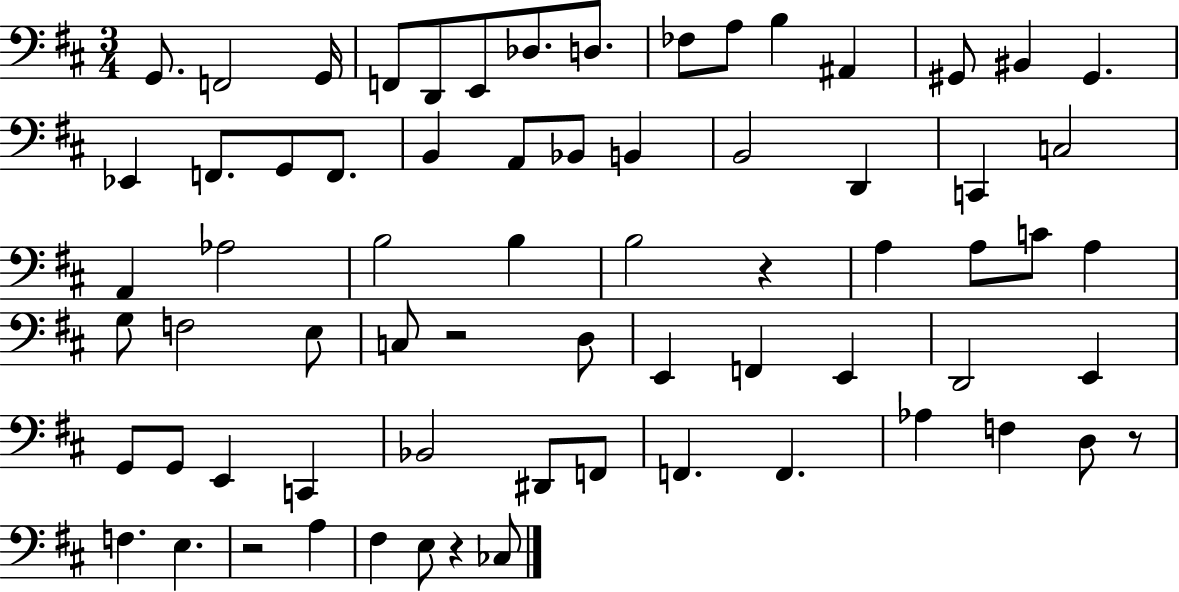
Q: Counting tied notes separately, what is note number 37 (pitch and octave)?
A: G3